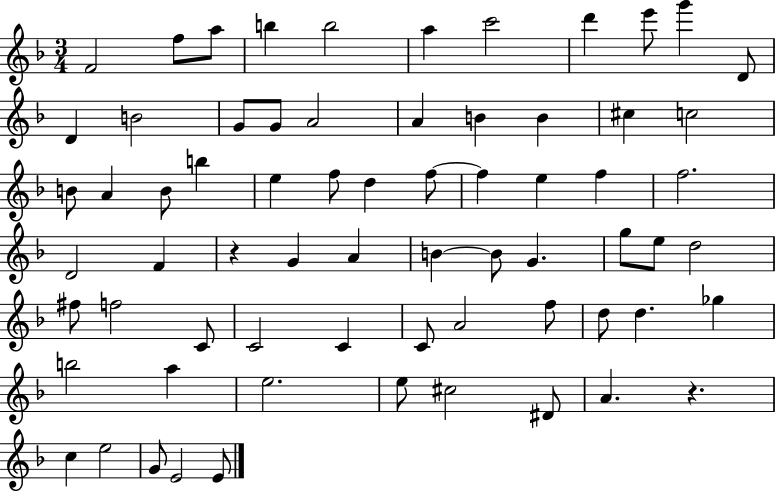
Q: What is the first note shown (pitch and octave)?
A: F4